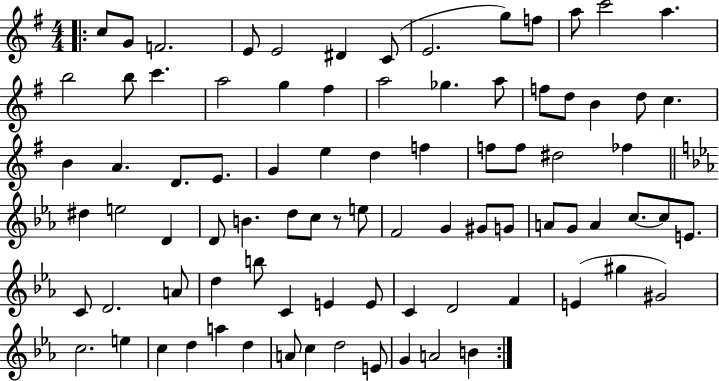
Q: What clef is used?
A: treble